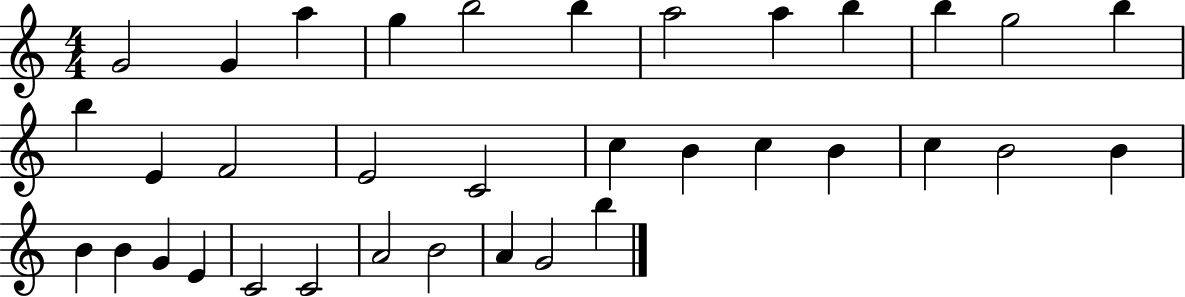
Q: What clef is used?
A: treble